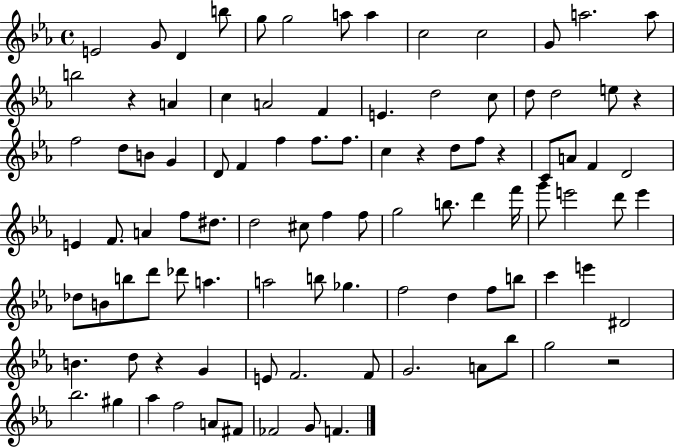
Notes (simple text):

E4/h G4/e D4/q B5/e G5/e G5/h A5/e A5/q C5/h C5/h G4/e A5/h. A5/e B5/h R/q A4/q C5/q A4/h F4/q E4/q. D5/h C5/e D5/e D5/h E5/e R/q F5/h D5/e B4/e G4/q D4/e F4/q F5/q F5/e. F5/e. C5/q R/q D5/e F5/e R/q C4/e A4/e F4/q D4/h E4/q F4/e. A4/q F5/e D#5/e. D5/h C#5/e F5/q F5/e G5/h B5/e. D6/q F6/s G6/e E6/h D6/e E6/q Db5/e B4/e B5/e D6/e Db6/e A5/q. A5/h B5/e Gb5/q. F5/h D5/q F5/e B5/e C6/q E6/q D#4/h B4/q. D5/e R/q G4/q E4/e F4/h. F4/e G4/h. A4/e Bb5/e G5/h R/h Bb5/h. G#5/q Ab5/q F5/h A4/e F#4/e Fb4/h G4/e F4/q.